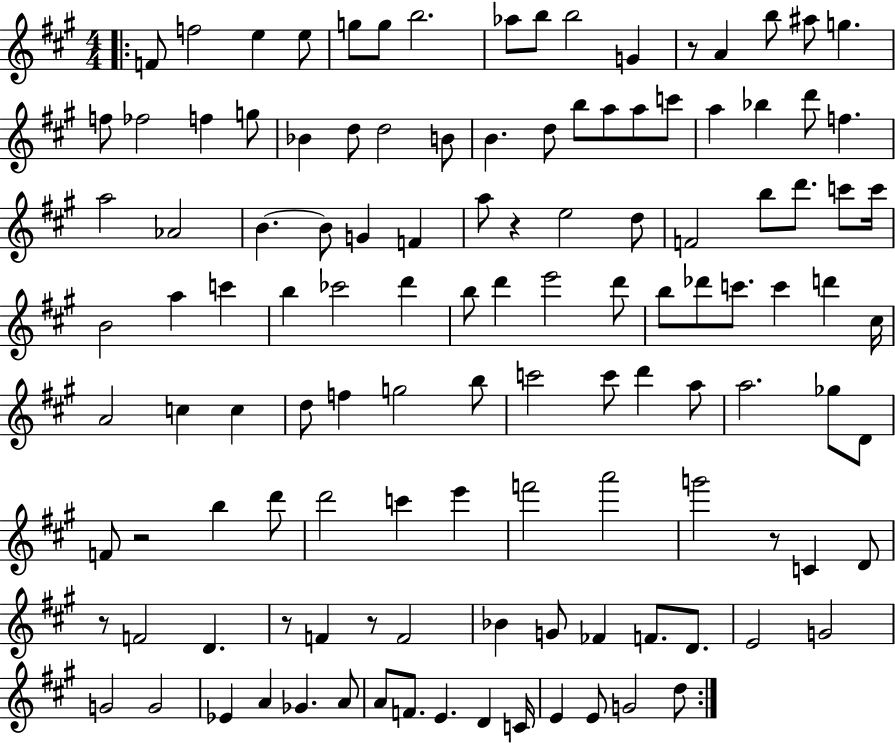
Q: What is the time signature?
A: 4/4